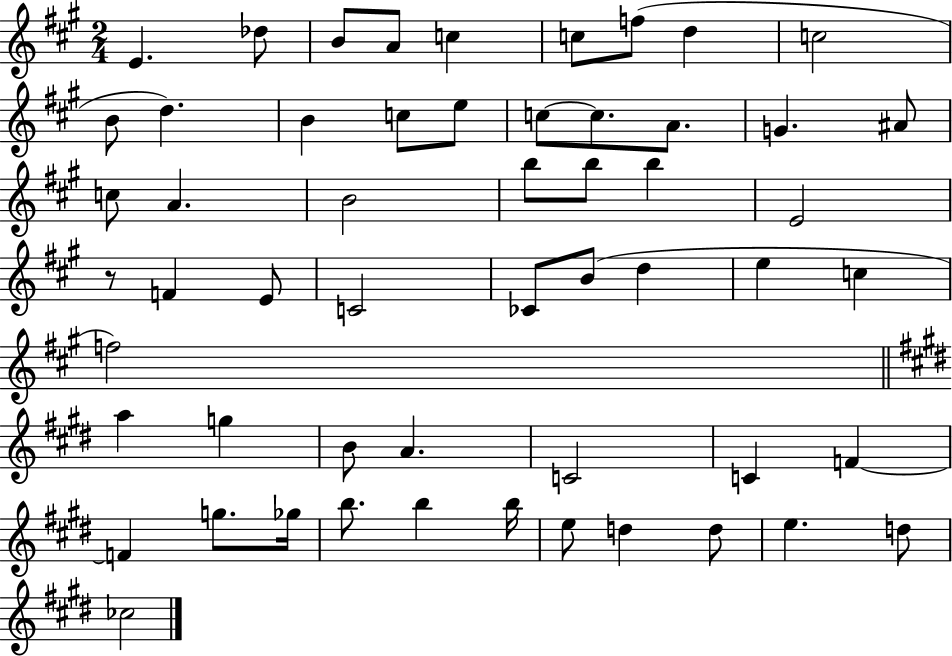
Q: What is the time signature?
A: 2/4